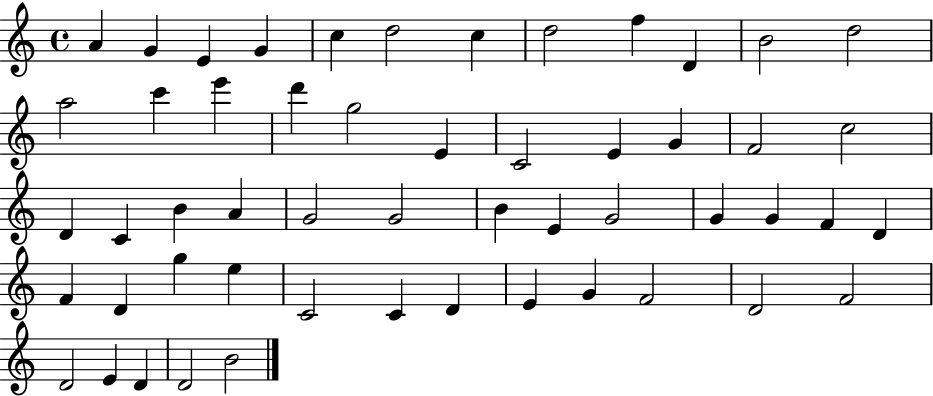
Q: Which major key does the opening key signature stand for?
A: C major